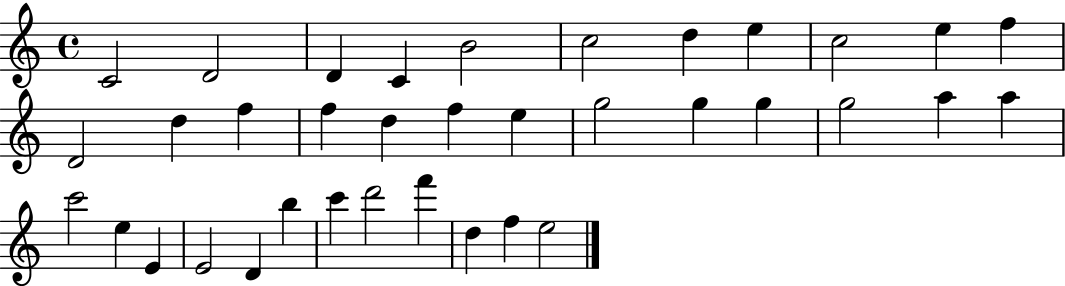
C4/h D4/h D4/q C4/q B4/h C5/h D5/q E5/q C5/h E5/q F5/q D4/h D5/q F5/q F5/q D5/q F5/q E5/q G5/h G5/q G5/q G5/h A5/q A5/q C6/h E5/q E4/q E4/h D4/q B5/q C6/q D6/h F6/q D5/q F5/q E5/h